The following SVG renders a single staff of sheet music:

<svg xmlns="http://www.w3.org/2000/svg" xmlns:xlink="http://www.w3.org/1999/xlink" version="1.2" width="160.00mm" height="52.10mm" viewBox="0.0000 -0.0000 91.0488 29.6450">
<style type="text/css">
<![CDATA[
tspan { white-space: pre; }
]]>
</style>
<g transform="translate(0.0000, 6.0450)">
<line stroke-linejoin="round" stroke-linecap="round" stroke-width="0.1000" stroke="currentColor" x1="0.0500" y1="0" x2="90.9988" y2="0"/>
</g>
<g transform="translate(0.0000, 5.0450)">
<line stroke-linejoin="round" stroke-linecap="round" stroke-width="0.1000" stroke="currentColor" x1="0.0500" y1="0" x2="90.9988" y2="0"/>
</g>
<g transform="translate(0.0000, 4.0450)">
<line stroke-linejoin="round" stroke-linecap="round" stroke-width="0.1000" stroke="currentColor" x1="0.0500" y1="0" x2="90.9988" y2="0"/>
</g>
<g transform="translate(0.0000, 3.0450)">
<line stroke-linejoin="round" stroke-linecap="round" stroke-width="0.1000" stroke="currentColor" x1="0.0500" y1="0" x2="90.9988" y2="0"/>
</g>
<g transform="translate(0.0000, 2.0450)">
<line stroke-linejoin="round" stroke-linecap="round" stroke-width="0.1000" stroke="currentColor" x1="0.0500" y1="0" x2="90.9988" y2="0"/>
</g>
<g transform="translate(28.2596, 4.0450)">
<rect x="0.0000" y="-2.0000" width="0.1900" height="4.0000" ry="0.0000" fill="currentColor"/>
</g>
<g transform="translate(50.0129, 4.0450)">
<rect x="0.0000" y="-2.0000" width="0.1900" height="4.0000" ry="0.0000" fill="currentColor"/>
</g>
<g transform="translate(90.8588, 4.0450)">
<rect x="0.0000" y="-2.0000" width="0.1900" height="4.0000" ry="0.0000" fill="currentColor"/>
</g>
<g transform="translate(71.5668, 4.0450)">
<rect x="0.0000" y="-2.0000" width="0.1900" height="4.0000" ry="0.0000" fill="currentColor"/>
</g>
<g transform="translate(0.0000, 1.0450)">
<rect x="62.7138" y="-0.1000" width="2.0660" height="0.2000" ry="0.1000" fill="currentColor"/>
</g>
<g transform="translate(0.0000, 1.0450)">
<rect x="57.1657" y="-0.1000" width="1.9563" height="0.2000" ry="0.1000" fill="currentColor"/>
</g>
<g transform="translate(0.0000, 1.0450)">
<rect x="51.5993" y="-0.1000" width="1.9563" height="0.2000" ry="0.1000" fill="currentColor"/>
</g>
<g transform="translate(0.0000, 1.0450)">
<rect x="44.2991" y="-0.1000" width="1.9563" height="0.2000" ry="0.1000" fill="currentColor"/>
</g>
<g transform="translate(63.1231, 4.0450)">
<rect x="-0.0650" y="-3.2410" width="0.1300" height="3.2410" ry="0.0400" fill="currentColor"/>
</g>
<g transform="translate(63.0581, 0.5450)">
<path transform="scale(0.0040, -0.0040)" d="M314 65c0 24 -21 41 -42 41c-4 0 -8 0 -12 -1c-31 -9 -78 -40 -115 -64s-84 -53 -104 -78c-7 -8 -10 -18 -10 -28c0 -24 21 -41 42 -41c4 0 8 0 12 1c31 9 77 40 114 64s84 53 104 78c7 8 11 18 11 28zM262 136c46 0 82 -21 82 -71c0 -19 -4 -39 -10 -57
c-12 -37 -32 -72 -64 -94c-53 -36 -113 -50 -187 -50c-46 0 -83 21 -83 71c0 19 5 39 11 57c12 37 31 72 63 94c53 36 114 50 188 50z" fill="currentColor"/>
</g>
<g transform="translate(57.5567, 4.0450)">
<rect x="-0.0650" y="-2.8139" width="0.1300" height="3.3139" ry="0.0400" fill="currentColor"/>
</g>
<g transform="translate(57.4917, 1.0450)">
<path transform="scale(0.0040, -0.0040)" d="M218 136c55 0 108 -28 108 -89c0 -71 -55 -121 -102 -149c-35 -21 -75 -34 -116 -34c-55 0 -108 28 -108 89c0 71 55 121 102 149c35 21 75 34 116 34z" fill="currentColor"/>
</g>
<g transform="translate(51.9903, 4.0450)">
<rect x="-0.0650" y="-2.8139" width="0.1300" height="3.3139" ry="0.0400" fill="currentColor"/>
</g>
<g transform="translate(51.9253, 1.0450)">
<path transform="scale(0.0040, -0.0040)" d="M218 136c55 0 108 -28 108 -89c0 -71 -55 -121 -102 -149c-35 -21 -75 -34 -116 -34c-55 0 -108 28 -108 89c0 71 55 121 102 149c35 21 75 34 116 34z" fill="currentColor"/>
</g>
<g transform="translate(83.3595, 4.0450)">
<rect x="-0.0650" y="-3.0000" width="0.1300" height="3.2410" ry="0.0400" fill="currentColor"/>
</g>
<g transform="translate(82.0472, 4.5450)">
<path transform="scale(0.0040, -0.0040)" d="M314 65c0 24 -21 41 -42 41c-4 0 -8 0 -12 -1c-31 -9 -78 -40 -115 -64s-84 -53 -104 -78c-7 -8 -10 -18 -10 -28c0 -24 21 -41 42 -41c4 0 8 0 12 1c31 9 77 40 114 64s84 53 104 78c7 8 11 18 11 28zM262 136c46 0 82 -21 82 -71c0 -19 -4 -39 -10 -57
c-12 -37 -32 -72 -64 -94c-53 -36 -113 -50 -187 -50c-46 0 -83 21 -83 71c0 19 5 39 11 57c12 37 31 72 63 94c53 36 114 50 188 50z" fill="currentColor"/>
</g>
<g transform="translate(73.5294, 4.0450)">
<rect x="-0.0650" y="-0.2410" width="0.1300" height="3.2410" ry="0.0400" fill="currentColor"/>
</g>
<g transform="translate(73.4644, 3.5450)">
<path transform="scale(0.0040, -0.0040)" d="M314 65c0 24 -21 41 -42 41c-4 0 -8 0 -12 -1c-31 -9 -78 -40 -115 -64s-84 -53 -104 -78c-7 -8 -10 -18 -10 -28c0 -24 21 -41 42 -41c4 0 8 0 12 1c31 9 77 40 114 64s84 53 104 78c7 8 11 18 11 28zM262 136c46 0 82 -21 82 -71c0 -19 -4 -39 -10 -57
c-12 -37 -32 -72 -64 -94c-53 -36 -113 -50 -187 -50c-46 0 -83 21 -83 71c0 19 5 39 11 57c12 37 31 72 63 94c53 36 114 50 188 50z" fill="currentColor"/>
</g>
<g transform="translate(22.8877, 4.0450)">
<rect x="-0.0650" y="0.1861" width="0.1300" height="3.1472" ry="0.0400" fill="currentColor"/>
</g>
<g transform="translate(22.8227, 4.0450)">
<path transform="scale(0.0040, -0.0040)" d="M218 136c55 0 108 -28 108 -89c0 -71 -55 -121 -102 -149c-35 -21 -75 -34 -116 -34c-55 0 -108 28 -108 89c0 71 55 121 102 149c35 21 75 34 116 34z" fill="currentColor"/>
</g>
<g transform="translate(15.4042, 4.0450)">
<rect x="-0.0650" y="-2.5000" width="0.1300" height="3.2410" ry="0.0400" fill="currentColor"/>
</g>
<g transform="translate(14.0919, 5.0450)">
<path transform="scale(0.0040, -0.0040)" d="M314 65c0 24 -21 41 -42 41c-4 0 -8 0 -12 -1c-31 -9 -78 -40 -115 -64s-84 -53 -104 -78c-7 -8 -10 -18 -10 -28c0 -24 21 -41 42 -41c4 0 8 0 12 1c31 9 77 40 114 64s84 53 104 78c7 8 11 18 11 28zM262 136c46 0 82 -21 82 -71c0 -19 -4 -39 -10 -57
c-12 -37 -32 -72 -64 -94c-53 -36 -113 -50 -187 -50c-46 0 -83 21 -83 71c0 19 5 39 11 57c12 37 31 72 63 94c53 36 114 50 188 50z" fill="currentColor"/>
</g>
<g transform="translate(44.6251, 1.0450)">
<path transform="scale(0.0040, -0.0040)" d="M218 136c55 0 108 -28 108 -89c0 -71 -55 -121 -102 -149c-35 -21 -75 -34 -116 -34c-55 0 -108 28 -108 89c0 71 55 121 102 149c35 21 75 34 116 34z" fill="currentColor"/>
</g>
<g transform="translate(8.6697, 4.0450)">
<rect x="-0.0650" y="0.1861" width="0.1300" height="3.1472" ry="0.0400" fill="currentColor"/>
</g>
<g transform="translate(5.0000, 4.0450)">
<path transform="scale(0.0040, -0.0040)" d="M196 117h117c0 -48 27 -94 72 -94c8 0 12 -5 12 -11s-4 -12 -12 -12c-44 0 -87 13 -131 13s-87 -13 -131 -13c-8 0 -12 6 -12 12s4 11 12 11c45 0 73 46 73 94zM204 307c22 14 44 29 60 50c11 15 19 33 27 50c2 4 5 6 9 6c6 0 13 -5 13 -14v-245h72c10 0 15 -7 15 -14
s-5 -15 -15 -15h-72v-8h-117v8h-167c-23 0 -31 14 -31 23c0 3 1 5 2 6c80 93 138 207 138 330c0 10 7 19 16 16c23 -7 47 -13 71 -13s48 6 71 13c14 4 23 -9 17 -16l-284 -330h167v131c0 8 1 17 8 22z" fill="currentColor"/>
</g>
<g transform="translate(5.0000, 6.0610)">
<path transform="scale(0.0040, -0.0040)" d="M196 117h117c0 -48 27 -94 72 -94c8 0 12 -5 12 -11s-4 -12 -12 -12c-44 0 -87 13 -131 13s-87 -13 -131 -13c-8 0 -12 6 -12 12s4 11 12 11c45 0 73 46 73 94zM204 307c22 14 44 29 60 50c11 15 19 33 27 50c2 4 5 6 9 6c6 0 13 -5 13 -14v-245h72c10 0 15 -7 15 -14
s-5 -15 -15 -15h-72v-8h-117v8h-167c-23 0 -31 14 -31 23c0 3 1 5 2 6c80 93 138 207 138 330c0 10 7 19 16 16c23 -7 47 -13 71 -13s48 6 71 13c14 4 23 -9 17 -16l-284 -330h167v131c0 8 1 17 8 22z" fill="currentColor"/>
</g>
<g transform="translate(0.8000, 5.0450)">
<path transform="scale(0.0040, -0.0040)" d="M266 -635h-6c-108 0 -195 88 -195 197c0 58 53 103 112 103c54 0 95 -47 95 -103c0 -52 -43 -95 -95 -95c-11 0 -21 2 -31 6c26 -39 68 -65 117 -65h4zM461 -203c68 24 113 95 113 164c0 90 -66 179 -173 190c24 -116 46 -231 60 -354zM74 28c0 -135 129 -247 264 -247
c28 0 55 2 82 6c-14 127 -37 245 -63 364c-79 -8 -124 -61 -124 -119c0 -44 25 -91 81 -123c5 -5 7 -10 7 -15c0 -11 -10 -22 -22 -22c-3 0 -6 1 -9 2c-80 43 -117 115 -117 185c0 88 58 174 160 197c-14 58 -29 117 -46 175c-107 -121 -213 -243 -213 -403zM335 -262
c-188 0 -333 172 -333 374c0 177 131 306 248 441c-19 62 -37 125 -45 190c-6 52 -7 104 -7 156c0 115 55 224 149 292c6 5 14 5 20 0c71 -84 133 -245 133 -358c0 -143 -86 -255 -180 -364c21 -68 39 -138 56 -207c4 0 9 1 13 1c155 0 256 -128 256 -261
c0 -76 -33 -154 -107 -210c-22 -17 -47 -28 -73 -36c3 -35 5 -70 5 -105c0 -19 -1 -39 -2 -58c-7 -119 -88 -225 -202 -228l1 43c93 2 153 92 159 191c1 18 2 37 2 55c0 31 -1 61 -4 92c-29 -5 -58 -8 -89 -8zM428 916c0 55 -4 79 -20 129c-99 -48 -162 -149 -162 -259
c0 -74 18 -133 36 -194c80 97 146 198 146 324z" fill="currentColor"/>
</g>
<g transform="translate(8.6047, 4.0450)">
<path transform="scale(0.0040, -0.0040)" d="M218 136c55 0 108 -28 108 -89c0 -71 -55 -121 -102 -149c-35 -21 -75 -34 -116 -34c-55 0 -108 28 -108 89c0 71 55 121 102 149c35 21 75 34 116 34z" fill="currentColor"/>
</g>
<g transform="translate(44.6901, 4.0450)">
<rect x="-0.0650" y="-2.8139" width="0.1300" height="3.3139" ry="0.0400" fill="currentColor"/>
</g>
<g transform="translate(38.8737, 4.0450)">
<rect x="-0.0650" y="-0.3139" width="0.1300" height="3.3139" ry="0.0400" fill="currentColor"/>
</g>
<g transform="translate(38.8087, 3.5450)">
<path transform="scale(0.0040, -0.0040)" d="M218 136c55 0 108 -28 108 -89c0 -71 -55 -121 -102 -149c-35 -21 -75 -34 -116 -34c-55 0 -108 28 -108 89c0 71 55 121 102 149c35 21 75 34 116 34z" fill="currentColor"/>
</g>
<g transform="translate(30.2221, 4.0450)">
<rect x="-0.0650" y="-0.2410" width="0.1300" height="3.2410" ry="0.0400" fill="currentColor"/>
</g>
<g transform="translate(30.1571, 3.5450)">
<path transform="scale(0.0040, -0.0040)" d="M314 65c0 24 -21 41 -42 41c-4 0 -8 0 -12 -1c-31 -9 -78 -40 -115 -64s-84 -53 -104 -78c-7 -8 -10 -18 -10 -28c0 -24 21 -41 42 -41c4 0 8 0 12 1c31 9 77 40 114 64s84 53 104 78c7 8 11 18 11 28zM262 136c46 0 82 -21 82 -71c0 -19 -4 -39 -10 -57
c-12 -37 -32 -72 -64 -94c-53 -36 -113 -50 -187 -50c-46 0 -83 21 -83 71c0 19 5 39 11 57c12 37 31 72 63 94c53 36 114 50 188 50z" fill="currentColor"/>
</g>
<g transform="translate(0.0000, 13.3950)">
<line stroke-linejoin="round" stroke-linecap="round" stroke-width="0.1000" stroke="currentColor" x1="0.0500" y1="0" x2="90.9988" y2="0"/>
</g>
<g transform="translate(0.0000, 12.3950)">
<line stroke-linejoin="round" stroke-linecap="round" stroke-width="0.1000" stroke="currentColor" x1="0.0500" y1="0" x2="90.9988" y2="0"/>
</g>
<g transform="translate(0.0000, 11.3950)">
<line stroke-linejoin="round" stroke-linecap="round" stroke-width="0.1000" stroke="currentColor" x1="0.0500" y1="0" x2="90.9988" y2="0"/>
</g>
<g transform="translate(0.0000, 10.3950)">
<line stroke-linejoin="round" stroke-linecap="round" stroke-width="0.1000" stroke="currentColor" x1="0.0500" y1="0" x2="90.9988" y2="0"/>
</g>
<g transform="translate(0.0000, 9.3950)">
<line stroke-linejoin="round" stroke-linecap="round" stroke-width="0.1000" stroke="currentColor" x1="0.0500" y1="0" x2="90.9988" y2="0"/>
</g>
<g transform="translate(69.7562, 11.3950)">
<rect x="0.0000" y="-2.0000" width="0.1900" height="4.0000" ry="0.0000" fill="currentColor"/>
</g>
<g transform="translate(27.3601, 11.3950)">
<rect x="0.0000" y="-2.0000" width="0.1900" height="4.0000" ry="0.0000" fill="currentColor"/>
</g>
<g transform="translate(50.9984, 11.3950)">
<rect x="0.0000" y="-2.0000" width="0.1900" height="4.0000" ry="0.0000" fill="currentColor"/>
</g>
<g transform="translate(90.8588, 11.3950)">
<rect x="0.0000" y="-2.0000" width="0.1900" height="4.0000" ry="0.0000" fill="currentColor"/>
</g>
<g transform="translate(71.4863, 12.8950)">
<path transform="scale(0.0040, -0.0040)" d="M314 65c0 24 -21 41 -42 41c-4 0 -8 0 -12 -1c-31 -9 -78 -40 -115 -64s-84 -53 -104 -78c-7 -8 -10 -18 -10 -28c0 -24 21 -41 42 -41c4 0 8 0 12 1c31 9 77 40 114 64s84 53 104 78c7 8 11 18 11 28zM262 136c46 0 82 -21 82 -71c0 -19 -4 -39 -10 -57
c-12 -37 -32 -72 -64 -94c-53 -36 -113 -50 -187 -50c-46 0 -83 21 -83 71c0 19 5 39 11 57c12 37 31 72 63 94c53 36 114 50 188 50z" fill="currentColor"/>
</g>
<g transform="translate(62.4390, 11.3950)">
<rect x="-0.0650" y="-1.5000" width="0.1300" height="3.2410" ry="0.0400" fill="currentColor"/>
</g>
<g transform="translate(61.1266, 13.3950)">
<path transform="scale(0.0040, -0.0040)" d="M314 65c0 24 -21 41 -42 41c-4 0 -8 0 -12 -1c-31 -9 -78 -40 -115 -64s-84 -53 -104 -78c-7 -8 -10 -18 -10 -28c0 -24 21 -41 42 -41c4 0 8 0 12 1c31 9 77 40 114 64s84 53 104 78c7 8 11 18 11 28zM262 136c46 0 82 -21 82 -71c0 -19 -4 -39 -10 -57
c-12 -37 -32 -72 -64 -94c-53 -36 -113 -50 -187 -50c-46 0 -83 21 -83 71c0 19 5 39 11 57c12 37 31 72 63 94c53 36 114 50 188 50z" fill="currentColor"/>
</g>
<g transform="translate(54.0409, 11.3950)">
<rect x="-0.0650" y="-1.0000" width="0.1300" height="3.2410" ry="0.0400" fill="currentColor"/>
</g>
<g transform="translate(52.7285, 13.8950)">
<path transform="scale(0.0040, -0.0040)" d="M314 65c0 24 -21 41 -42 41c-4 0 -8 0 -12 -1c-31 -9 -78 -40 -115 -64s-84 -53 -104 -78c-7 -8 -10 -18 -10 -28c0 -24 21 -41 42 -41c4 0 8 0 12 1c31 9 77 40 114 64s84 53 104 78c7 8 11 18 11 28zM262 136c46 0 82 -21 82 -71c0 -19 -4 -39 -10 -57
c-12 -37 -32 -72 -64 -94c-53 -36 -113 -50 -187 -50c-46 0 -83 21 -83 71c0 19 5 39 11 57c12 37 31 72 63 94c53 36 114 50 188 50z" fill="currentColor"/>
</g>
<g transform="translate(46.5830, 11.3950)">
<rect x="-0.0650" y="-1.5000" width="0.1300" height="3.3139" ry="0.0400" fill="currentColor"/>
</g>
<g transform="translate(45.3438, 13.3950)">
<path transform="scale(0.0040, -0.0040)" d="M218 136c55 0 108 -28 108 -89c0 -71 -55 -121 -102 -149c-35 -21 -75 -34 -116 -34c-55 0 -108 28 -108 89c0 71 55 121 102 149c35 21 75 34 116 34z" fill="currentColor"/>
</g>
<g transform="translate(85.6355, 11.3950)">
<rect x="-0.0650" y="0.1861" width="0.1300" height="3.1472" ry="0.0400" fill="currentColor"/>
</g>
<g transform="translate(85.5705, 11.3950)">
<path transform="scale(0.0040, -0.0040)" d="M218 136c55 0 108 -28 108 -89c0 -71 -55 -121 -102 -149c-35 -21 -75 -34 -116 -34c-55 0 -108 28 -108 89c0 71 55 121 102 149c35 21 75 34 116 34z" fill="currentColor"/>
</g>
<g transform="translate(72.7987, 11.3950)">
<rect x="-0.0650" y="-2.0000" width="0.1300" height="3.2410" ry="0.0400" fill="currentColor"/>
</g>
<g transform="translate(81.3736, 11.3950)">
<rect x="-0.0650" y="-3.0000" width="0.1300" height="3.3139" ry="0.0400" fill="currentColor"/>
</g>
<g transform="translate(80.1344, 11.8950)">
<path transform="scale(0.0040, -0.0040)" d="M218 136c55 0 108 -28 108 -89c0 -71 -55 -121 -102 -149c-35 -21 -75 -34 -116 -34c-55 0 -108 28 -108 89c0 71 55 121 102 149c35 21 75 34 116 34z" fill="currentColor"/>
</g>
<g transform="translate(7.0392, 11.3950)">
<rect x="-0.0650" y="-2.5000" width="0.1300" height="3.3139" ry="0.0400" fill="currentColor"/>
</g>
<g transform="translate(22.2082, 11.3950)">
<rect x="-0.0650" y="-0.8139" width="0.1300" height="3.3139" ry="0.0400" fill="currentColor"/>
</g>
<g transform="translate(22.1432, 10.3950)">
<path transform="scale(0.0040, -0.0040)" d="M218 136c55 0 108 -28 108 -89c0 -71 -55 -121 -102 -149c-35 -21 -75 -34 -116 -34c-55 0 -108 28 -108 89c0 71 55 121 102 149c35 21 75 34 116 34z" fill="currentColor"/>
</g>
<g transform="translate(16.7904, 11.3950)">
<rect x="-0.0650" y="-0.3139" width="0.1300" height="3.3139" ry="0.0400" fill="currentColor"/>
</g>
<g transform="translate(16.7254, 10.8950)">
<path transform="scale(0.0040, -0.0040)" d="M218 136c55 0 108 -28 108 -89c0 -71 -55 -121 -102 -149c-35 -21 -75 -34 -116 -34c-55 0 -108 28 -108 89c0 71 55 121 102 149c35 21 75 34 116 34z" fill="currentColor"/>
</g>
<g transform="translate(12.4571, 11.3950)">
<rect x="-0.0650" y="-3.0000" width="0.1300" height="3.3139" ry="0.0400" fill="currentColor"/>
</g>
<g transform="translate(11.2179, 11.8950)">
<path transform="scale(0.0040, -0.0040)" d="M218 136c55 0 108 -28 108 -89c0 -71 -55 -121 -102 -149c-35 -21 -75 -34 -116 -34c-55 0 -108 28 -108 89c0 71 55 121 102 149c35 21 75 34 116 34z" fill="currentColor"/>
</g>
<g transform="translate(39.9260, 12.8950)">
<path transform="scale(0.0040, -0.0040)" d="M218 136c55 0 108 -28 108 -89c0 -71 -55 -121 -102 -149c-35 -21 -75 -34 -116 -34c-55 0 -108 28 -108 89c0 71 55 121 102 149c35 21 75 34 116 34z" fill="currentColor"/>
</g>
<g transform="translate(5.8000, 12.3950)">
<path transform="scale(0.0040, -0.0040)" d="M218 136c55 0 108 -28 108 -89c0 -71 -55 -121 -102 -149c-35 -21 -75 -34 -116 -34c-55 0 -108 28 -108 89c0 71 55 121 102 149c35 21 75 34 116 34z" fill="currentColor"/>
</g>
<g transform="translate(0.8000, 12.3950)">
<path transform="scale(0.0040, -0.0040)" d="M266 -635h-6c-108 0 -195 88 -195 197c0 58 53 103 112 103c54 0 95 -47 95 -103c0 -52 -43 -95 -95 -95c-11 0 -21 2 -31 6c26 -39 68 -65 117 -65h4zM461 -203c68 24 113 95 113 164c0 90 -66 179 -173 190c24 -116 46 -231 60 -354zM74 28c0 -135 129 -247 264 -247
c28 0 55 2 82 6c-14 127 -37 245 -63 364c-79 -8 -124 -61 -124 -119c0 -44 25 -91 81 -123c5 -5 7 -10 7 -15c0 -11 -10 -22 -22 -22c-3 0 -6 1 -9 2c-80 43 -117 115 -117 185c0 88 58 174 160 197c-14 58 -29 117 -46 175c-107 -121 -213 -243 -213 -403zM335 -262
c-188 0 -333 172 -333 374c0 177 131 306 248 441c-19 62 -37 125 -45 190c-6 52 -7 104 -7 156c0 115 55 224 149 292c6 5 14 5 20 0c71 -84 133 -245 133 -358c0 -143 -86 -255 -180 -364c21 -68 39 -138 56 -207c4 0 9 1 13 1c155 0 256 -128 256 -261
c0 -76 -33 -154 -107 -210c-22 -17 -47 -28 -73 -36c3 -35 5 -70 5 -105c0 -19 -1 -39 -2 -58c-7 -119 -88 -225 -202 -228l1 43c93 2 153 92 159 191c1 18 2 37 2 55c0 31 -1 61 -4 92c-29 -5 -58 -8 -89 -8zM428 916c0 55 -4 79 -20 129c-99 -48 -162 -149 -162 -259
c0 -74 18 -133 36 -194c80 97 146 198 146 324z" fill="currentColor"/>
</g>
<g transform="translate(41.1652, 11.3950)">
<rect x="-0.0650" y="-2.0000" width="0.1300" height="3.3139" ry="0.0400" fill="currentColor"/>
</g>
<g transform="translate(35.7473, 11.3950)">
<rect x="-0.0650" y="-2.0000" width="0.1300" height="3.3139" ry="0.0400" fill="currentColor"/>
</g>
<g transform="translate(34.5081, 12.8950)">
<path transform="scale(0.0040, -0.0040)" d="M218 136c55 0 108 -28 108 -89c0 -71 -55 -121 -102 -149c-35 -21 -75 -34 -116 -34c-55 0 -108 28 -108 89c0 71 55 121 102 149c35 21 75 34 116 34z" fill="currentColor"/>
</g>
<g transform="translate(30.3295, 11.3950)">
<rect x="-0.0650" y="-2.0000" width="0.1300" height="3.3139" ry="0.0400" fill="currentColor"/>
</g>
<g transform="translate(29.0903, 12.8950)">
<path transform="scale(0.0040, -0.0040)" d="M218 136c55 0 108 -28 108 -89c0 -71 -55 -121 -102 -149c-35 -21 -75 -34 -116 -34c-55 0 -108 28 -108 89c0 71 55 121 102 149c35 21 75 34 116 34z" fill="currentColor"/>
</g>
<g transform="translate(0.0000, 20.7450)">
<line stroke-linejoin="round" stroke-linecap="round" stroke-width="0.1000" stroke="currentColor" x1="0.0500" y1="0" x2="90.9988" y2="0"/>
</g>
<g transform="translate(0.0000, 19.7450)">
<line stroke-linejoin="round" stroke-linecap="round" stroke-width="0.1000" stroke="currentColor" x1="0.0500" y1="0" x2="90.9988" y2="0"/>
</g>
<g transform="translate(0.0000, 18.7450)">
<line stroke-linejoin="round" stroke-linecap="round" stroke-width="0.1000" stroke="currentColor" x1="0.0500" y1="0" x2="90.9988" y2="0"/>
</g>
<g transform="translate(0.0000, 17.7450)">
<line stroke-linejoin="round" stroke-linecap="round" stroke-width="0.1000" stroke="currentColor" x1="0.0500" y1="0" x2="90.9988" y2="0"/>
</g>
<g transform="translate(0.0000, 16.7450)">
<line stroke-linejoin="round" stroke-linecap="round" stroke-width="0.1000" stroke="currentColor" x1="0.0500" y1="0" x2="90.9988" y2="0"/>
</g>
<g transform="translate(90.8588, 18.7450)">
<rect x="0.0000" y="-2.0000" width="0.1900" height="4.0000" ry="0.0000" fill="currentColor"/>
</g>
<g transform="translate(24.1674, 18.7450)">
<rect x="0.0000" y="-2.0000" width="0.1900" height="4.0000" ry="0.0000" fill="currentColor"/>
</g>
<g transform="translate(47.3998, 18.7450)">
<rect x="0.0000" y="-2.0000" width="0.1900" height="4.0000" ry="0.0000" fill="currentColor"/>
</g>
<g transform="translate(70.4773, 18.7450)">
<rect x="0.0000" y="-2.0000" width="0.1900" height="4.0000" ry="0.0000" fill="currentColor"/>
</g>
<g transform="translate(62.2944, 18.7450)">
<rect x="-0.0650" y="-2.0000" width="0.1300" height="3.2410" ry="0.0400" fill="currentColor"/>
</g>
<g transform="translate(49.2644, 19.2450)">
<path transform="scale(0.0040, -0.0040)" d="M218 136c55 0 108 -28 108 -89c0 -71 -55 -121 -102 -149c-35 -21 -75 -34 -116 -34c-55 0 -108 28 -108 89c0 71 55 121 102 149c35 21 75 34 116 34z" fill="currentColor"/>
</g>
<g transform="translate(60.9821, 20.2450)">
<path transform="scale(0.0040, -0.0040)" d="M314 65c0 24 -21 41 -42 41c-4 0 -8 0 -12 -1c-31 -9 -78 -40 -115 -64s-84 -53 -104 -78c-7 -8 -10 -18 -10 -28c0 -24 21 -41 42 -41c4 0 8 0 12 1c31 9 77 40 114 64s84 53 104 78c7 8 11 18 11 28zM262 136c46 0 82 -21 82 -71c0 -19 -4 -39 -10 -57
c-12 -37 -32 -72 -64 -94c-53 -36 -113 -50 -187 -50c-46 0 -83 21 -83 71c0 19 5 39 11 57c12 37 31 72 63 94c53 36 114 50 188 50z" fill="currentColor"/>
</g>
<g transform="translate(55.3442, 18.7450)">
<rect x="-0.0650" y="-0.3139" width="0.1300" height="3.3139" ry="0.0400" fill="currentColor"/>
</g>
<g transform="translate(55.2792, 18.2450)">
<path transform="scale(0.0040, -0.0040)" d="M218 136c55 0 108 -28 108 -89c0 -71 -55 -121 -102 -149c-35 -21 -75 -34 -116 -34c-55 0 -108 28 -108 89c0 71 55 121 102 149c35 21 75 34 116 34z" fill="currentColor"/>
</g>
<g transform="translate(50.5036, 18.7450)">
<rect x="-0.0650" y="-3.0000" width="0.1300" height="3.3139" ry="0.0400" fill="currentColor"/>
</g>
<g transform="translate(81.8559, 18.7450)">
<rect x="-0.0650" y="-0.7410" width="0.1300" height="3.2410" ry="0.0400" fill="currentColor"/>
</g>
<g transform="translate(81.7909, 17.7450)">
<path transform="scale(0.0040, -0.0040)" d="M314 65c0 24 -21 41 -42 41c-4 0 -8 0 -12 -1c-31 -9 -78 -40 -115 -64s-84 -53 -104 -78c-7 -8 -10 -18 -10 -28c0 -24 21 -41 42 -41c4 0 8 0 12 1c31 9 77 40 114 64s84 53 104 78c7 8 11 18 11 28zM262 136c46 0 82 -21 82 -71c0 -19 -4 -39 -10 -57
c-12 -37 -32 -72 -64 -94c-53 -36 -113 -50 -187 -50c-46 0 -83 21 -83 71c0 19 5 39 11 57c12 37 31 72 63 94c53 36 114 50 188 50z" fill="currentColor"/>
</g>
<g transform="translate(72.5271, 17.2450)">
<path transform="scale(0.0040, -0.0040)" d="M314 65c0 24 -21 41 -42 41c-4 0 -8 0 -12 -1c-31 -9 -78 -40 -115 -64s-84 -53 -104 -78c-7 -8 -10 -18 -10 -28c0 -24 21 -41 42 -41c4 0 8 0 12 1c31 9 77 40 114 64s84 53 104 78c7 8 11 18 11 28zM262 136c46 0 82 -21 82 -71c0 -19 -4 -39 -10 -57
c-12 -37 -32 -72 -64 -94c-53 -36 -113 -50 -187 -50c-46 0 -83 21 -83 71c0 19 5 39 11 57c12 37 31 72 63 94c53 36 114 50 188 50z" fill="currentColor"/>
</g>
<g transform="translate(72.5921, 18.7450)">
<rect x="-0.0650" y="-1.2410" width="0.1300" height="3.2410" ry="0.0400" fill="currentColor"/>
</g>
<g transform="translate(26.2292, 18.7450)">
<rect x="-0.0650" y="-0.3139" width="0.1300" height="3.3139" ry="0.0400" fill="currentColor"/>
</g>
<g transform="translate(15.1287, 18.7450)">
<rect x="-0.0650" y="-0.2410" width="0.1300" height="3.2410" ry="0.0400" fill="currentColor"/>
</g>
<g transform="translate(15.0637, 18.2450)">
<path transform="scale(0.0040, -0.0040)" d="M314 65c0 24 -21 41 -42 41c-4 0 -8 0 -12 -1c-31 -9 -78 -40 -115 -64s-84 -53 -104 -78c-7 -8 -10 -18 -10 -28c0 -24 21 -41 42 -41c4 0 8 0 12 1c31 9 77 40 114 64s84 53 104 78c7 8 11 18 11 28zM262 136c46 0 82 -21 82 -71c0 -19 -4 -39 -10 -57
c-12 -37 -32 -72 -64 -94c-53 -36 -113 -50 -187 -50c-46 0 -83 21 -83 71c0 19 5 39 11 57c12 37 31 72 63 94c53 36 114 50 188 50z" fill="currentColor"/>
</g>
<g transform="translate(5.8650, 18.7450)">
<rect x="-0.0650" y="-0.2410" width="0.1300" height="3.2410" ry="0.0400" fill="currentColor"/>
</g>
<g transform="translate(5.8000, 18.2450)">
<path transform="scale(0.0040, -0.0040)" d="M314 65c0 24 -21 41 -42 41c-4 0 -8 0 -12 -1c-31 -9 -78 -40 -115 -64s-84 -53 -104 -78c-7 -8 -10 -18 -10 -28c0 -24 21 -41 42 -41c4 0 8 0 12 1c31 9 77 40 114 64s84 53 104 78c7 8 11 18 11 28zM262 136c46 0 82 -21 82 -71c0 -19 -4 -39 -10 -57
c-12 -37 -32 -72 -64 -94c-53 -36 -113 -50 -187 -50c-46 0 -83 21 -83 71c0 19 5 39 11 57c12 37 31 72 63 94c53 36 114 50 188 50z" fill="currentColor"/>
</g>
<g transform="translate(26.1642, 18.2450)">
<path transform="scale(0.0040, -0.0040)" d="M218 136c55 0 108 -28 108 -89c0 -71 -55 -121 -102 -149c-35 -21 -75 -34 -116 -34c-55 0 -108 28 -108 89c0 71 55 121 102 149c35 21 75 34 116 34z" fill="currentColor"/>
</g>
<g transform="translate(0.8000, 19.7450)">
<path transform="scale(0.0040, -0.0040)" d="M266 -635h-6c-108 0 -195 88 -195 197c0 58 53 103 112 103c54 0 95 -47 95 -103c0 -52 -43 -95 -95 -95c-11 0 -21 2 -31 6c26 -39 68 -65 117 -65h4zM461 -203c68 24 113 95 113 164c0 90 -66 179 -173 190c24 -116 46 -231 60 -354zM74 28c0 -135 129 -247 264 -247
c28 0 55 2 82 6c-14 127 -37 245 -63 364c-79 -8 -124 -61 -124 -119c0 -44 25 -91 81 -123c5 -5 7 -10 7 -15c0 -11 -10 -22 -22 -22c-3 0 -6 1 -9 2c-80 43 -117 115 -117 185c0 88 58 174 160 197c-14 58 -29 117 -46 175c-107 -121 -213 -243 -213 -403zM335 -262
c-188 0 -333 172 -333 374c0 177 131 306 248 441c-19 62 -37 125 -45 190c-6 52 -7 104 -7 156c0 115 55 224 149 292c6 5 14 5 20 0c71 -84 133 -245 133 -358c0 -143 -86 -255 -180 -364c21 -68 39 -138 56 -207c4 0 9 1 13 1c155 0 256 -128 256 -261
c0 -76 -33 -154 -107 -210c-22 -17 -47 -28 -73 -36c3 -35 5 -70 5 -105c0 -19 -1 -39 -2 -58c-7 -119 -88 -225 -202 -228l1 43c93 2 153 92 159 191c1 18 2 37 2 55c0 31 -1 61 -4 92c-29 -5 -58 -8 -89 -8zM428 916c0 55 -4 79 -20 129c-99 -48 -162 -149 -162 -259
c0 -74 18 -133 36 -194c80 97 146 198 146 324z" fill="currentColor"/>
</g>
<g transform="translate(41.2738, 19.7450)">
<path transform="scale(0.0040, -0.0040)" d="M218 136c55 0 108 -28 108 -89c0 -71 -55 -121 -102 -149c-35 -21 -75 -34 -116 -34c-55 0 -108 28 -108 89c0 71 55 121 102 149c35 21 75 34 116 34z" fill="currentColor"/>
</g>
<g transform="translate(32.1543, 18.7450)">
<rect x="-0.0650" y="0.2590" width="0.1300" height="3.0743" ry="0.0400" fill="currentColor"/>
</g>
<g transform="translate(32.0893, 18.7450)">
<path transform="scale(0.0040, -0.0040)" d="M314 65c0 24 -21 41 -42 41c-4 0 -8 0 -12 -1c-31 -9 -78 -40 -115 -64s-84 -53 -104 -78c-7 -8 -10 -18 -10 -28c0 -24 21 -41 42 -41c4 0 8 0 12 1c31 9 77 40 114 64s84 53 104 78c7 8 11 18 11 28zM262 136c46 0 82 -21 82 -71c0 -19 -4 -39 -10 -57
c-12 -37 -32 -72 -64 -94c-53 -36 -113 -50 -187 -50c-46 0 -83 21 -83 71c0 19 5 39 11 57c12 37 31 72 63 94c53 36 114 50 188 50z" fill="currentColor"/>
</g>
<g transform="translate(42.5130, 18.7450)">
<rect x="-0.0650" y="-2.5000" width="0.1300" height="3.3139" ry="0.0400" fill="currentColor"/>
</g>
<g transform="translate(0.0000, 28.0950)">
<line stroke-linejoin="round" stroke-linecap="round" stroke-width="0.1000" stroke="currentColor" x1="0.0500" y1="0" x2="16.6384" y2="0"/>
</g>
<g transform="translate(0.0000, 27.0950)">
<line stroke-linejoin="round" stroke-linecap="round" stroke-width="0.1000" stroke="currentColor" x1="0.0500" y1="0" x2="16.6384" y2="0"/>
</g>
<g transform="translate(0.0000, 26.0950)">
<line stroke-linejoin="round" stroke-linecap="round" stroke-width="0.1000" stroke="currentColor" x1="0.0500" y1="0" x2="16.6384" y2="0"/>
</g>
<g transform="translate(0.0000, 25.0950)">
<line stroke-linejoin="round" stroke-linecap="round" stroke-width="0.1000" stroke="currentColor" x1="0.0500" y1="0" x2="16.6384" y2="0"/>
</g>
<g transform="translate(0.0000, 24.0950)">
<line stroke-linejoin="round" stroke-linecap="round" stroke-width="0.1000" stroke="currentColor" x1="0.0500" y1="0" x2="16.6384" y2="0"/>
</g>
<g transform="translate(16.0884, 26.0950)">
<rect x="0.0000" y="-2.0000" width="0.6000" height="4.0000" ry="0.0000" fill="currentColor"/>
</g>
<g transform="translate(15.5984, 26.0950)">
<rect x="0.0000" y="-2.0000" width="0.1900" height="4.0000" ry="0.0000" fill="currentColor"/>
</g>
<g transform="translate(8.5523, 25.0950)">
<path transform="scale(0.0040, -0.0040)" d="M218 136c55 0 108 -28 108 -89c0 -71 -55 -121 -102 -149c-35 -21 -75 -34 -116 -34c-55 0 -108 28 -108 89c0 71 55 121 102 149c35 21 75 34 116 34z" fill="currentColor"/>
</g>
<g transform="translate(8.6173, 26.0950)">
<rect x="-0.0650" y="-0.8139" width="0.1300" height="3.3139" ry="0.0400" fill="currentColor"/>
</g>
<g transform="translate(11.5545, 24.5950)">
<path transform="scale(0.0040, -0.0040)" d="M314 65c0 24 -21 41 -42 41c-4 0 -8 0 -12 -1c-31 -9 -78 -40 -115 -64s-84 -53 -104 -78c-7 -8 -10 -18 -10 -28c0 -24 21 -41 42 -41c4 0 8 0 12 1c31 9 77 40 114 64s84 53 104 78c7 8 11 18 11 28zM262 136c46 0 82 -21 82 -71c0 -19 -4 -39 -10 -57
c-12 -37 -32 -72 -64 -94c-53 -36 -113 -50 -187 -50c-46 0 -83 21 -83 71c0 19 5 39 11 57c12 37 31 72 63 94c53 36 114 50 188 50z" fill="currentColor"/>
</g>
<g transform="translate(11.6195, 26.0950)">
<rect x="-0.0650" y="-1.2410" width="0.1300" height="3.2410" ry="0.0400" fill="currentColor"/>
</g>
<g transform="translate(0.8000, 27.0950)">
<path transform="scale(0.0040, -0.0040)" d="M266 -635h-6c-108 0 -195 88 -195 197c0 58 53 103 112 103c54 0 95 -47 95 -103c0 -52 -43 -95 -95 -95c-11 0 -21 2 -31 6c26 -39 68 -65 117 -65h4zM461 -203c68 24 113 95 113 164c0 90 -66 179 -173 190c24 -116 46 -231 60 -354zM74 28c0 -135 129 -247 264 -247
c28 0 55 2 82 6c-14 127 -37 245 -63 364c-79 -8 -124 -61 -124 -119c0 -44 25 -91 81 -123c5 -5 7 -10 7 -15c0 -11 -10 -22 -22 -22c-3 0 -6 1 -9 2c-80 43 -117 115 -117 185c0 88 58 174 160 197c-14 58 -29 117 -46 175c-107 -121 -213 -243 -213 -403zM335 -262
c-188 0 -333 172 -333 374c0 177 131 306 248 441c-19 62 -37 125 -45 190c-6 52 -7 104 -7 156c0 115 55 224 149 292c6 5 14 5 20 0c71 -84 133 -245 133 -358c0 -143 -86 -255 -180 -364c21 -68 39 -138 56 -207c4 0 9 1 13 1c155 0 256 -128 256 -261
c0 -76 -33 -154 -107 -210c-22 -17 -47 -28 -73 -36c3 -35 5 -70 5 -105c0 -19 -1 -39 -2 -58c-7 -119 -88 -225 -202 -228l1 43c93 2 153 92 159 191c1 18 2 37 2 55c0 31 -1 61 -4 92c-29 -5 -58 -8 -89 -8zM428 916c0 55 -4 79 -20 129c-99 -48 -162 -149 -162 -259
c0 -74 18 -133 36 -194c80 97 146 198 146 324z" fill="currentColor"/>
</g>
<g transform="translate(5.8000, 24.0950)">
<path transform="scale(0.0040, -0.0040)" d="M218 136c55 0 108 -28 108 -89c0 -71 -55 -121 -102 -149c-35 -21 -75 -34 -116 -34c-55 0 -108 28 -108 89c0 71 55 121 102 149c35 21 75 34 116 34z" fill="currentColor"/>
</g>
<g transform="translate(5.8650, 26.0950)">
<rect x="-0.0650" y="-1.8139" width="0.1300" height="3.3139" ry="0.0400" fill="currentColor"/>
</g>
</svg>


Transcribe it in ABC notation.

X:1
T:
M:4/4
L:1/8
K:C
B2 G4 B2 | c4 c2 a2 | a2 a2 b4 | c4 A4 |
G2 A2 c2 d2 | F2 F2 F2 E2 | D4 E4 | F4 A2 B2 |
c4 c4 | c2 B4 G2 | A2 c2 F4 | e4 d4 |
f2 d2 e4 |]